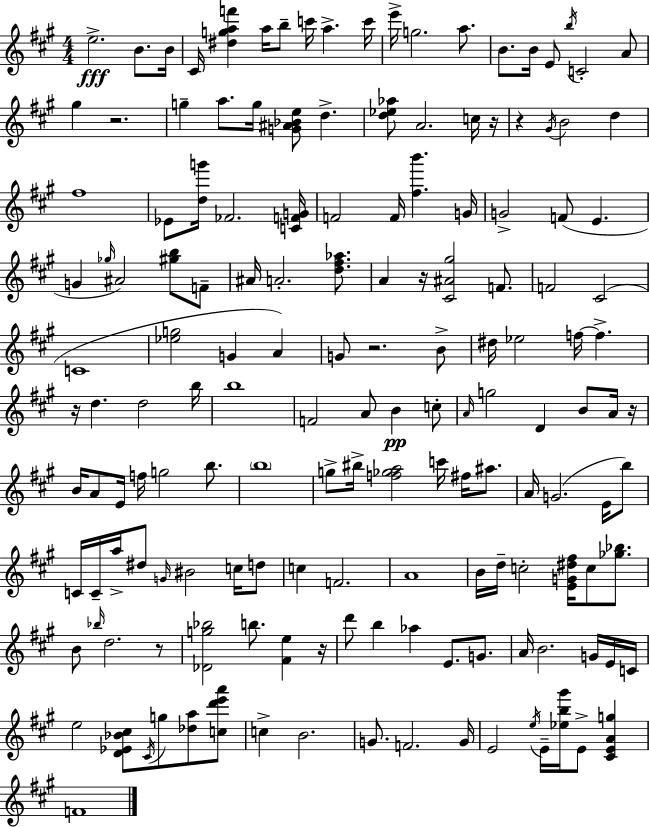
X:1
T:
M:4/4
L:1/8
K:A
!fff!!accent!e6 B3/2 B/2 | C/2 [^d=ga=f']2 a/2 !tenuto!b =c'/2 !accent!a3 =c'/2 | !accent!e'/2 =g6 a3/2 | B3/2 B/2 E {/b/2} .=C4 A |
g2 z6 | !tenuto!=g2 a3/2 =g/2 [=G^A_Be] !accent!d3 | [d_e_a] =A6 =c/2 z/2 | z2 {/G/2} B4 d2 |
f8 | _E [d=g']/2 _F6 [=C=F=G]/2 | =F4 =F/2 [^fb']3 =G/2 | !accent!=G4 (=F E3 |
=G2 {_g/2} ^A4) [^gb] !tenuto!=F | ^A/2 .=A6 [df_a]3/2 | A2 z/2 [C^Ag]4 =F3/2 | =F4 (C4 |
=C8 | [_e=g]4 =G2 A2) | =G z6 !accent!B | ^d/2 _e4 =f/2- !accent!=f3 |
z/2 d3 d4 b/2 | b8 | =F4 A !pp!B2 .=c | {A/2} =g4 D2 B A/2 z/2 |
B/2 A E/2 =f/2 =g4 b3/2 | b8 | !accent!=g !accent!^b/2 [=f_ga]4 =c'/2 ^f/2 ^a3/2 | A/2 (=G6 E/2 b) |
=C/2 !tenuto!=C/2 !accent!a/2 ^d {=G/2} ^B4 =c/2 =d | =c2 =F6 | A8 | B/2 !tenuto!d/2 .=c4 [E=G^df]/2 =c [_g_b]3/2 |
B {_b/2} d6 z | [_D=g_b]4 =b3/2 [Fe]2 z/2 | d' b2 _a2 E3/2 =G3/2 | A/2 B6 =G/2 E/2 =C/2 |
e4 [D_E_Bc] {/C/2} =g [_da] [=c=d'=e'a'] | !accent!=c2 B6 | =G3/2 =F6 =G/2 | E4 {/e/2} !tenuto!E/2 [_ebg']/2 !accent!=E [C=EA=g]2 |
=F8 |]